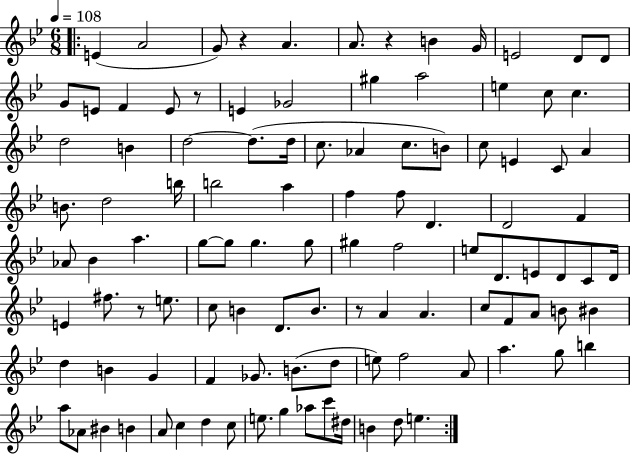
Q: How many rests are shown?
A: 5